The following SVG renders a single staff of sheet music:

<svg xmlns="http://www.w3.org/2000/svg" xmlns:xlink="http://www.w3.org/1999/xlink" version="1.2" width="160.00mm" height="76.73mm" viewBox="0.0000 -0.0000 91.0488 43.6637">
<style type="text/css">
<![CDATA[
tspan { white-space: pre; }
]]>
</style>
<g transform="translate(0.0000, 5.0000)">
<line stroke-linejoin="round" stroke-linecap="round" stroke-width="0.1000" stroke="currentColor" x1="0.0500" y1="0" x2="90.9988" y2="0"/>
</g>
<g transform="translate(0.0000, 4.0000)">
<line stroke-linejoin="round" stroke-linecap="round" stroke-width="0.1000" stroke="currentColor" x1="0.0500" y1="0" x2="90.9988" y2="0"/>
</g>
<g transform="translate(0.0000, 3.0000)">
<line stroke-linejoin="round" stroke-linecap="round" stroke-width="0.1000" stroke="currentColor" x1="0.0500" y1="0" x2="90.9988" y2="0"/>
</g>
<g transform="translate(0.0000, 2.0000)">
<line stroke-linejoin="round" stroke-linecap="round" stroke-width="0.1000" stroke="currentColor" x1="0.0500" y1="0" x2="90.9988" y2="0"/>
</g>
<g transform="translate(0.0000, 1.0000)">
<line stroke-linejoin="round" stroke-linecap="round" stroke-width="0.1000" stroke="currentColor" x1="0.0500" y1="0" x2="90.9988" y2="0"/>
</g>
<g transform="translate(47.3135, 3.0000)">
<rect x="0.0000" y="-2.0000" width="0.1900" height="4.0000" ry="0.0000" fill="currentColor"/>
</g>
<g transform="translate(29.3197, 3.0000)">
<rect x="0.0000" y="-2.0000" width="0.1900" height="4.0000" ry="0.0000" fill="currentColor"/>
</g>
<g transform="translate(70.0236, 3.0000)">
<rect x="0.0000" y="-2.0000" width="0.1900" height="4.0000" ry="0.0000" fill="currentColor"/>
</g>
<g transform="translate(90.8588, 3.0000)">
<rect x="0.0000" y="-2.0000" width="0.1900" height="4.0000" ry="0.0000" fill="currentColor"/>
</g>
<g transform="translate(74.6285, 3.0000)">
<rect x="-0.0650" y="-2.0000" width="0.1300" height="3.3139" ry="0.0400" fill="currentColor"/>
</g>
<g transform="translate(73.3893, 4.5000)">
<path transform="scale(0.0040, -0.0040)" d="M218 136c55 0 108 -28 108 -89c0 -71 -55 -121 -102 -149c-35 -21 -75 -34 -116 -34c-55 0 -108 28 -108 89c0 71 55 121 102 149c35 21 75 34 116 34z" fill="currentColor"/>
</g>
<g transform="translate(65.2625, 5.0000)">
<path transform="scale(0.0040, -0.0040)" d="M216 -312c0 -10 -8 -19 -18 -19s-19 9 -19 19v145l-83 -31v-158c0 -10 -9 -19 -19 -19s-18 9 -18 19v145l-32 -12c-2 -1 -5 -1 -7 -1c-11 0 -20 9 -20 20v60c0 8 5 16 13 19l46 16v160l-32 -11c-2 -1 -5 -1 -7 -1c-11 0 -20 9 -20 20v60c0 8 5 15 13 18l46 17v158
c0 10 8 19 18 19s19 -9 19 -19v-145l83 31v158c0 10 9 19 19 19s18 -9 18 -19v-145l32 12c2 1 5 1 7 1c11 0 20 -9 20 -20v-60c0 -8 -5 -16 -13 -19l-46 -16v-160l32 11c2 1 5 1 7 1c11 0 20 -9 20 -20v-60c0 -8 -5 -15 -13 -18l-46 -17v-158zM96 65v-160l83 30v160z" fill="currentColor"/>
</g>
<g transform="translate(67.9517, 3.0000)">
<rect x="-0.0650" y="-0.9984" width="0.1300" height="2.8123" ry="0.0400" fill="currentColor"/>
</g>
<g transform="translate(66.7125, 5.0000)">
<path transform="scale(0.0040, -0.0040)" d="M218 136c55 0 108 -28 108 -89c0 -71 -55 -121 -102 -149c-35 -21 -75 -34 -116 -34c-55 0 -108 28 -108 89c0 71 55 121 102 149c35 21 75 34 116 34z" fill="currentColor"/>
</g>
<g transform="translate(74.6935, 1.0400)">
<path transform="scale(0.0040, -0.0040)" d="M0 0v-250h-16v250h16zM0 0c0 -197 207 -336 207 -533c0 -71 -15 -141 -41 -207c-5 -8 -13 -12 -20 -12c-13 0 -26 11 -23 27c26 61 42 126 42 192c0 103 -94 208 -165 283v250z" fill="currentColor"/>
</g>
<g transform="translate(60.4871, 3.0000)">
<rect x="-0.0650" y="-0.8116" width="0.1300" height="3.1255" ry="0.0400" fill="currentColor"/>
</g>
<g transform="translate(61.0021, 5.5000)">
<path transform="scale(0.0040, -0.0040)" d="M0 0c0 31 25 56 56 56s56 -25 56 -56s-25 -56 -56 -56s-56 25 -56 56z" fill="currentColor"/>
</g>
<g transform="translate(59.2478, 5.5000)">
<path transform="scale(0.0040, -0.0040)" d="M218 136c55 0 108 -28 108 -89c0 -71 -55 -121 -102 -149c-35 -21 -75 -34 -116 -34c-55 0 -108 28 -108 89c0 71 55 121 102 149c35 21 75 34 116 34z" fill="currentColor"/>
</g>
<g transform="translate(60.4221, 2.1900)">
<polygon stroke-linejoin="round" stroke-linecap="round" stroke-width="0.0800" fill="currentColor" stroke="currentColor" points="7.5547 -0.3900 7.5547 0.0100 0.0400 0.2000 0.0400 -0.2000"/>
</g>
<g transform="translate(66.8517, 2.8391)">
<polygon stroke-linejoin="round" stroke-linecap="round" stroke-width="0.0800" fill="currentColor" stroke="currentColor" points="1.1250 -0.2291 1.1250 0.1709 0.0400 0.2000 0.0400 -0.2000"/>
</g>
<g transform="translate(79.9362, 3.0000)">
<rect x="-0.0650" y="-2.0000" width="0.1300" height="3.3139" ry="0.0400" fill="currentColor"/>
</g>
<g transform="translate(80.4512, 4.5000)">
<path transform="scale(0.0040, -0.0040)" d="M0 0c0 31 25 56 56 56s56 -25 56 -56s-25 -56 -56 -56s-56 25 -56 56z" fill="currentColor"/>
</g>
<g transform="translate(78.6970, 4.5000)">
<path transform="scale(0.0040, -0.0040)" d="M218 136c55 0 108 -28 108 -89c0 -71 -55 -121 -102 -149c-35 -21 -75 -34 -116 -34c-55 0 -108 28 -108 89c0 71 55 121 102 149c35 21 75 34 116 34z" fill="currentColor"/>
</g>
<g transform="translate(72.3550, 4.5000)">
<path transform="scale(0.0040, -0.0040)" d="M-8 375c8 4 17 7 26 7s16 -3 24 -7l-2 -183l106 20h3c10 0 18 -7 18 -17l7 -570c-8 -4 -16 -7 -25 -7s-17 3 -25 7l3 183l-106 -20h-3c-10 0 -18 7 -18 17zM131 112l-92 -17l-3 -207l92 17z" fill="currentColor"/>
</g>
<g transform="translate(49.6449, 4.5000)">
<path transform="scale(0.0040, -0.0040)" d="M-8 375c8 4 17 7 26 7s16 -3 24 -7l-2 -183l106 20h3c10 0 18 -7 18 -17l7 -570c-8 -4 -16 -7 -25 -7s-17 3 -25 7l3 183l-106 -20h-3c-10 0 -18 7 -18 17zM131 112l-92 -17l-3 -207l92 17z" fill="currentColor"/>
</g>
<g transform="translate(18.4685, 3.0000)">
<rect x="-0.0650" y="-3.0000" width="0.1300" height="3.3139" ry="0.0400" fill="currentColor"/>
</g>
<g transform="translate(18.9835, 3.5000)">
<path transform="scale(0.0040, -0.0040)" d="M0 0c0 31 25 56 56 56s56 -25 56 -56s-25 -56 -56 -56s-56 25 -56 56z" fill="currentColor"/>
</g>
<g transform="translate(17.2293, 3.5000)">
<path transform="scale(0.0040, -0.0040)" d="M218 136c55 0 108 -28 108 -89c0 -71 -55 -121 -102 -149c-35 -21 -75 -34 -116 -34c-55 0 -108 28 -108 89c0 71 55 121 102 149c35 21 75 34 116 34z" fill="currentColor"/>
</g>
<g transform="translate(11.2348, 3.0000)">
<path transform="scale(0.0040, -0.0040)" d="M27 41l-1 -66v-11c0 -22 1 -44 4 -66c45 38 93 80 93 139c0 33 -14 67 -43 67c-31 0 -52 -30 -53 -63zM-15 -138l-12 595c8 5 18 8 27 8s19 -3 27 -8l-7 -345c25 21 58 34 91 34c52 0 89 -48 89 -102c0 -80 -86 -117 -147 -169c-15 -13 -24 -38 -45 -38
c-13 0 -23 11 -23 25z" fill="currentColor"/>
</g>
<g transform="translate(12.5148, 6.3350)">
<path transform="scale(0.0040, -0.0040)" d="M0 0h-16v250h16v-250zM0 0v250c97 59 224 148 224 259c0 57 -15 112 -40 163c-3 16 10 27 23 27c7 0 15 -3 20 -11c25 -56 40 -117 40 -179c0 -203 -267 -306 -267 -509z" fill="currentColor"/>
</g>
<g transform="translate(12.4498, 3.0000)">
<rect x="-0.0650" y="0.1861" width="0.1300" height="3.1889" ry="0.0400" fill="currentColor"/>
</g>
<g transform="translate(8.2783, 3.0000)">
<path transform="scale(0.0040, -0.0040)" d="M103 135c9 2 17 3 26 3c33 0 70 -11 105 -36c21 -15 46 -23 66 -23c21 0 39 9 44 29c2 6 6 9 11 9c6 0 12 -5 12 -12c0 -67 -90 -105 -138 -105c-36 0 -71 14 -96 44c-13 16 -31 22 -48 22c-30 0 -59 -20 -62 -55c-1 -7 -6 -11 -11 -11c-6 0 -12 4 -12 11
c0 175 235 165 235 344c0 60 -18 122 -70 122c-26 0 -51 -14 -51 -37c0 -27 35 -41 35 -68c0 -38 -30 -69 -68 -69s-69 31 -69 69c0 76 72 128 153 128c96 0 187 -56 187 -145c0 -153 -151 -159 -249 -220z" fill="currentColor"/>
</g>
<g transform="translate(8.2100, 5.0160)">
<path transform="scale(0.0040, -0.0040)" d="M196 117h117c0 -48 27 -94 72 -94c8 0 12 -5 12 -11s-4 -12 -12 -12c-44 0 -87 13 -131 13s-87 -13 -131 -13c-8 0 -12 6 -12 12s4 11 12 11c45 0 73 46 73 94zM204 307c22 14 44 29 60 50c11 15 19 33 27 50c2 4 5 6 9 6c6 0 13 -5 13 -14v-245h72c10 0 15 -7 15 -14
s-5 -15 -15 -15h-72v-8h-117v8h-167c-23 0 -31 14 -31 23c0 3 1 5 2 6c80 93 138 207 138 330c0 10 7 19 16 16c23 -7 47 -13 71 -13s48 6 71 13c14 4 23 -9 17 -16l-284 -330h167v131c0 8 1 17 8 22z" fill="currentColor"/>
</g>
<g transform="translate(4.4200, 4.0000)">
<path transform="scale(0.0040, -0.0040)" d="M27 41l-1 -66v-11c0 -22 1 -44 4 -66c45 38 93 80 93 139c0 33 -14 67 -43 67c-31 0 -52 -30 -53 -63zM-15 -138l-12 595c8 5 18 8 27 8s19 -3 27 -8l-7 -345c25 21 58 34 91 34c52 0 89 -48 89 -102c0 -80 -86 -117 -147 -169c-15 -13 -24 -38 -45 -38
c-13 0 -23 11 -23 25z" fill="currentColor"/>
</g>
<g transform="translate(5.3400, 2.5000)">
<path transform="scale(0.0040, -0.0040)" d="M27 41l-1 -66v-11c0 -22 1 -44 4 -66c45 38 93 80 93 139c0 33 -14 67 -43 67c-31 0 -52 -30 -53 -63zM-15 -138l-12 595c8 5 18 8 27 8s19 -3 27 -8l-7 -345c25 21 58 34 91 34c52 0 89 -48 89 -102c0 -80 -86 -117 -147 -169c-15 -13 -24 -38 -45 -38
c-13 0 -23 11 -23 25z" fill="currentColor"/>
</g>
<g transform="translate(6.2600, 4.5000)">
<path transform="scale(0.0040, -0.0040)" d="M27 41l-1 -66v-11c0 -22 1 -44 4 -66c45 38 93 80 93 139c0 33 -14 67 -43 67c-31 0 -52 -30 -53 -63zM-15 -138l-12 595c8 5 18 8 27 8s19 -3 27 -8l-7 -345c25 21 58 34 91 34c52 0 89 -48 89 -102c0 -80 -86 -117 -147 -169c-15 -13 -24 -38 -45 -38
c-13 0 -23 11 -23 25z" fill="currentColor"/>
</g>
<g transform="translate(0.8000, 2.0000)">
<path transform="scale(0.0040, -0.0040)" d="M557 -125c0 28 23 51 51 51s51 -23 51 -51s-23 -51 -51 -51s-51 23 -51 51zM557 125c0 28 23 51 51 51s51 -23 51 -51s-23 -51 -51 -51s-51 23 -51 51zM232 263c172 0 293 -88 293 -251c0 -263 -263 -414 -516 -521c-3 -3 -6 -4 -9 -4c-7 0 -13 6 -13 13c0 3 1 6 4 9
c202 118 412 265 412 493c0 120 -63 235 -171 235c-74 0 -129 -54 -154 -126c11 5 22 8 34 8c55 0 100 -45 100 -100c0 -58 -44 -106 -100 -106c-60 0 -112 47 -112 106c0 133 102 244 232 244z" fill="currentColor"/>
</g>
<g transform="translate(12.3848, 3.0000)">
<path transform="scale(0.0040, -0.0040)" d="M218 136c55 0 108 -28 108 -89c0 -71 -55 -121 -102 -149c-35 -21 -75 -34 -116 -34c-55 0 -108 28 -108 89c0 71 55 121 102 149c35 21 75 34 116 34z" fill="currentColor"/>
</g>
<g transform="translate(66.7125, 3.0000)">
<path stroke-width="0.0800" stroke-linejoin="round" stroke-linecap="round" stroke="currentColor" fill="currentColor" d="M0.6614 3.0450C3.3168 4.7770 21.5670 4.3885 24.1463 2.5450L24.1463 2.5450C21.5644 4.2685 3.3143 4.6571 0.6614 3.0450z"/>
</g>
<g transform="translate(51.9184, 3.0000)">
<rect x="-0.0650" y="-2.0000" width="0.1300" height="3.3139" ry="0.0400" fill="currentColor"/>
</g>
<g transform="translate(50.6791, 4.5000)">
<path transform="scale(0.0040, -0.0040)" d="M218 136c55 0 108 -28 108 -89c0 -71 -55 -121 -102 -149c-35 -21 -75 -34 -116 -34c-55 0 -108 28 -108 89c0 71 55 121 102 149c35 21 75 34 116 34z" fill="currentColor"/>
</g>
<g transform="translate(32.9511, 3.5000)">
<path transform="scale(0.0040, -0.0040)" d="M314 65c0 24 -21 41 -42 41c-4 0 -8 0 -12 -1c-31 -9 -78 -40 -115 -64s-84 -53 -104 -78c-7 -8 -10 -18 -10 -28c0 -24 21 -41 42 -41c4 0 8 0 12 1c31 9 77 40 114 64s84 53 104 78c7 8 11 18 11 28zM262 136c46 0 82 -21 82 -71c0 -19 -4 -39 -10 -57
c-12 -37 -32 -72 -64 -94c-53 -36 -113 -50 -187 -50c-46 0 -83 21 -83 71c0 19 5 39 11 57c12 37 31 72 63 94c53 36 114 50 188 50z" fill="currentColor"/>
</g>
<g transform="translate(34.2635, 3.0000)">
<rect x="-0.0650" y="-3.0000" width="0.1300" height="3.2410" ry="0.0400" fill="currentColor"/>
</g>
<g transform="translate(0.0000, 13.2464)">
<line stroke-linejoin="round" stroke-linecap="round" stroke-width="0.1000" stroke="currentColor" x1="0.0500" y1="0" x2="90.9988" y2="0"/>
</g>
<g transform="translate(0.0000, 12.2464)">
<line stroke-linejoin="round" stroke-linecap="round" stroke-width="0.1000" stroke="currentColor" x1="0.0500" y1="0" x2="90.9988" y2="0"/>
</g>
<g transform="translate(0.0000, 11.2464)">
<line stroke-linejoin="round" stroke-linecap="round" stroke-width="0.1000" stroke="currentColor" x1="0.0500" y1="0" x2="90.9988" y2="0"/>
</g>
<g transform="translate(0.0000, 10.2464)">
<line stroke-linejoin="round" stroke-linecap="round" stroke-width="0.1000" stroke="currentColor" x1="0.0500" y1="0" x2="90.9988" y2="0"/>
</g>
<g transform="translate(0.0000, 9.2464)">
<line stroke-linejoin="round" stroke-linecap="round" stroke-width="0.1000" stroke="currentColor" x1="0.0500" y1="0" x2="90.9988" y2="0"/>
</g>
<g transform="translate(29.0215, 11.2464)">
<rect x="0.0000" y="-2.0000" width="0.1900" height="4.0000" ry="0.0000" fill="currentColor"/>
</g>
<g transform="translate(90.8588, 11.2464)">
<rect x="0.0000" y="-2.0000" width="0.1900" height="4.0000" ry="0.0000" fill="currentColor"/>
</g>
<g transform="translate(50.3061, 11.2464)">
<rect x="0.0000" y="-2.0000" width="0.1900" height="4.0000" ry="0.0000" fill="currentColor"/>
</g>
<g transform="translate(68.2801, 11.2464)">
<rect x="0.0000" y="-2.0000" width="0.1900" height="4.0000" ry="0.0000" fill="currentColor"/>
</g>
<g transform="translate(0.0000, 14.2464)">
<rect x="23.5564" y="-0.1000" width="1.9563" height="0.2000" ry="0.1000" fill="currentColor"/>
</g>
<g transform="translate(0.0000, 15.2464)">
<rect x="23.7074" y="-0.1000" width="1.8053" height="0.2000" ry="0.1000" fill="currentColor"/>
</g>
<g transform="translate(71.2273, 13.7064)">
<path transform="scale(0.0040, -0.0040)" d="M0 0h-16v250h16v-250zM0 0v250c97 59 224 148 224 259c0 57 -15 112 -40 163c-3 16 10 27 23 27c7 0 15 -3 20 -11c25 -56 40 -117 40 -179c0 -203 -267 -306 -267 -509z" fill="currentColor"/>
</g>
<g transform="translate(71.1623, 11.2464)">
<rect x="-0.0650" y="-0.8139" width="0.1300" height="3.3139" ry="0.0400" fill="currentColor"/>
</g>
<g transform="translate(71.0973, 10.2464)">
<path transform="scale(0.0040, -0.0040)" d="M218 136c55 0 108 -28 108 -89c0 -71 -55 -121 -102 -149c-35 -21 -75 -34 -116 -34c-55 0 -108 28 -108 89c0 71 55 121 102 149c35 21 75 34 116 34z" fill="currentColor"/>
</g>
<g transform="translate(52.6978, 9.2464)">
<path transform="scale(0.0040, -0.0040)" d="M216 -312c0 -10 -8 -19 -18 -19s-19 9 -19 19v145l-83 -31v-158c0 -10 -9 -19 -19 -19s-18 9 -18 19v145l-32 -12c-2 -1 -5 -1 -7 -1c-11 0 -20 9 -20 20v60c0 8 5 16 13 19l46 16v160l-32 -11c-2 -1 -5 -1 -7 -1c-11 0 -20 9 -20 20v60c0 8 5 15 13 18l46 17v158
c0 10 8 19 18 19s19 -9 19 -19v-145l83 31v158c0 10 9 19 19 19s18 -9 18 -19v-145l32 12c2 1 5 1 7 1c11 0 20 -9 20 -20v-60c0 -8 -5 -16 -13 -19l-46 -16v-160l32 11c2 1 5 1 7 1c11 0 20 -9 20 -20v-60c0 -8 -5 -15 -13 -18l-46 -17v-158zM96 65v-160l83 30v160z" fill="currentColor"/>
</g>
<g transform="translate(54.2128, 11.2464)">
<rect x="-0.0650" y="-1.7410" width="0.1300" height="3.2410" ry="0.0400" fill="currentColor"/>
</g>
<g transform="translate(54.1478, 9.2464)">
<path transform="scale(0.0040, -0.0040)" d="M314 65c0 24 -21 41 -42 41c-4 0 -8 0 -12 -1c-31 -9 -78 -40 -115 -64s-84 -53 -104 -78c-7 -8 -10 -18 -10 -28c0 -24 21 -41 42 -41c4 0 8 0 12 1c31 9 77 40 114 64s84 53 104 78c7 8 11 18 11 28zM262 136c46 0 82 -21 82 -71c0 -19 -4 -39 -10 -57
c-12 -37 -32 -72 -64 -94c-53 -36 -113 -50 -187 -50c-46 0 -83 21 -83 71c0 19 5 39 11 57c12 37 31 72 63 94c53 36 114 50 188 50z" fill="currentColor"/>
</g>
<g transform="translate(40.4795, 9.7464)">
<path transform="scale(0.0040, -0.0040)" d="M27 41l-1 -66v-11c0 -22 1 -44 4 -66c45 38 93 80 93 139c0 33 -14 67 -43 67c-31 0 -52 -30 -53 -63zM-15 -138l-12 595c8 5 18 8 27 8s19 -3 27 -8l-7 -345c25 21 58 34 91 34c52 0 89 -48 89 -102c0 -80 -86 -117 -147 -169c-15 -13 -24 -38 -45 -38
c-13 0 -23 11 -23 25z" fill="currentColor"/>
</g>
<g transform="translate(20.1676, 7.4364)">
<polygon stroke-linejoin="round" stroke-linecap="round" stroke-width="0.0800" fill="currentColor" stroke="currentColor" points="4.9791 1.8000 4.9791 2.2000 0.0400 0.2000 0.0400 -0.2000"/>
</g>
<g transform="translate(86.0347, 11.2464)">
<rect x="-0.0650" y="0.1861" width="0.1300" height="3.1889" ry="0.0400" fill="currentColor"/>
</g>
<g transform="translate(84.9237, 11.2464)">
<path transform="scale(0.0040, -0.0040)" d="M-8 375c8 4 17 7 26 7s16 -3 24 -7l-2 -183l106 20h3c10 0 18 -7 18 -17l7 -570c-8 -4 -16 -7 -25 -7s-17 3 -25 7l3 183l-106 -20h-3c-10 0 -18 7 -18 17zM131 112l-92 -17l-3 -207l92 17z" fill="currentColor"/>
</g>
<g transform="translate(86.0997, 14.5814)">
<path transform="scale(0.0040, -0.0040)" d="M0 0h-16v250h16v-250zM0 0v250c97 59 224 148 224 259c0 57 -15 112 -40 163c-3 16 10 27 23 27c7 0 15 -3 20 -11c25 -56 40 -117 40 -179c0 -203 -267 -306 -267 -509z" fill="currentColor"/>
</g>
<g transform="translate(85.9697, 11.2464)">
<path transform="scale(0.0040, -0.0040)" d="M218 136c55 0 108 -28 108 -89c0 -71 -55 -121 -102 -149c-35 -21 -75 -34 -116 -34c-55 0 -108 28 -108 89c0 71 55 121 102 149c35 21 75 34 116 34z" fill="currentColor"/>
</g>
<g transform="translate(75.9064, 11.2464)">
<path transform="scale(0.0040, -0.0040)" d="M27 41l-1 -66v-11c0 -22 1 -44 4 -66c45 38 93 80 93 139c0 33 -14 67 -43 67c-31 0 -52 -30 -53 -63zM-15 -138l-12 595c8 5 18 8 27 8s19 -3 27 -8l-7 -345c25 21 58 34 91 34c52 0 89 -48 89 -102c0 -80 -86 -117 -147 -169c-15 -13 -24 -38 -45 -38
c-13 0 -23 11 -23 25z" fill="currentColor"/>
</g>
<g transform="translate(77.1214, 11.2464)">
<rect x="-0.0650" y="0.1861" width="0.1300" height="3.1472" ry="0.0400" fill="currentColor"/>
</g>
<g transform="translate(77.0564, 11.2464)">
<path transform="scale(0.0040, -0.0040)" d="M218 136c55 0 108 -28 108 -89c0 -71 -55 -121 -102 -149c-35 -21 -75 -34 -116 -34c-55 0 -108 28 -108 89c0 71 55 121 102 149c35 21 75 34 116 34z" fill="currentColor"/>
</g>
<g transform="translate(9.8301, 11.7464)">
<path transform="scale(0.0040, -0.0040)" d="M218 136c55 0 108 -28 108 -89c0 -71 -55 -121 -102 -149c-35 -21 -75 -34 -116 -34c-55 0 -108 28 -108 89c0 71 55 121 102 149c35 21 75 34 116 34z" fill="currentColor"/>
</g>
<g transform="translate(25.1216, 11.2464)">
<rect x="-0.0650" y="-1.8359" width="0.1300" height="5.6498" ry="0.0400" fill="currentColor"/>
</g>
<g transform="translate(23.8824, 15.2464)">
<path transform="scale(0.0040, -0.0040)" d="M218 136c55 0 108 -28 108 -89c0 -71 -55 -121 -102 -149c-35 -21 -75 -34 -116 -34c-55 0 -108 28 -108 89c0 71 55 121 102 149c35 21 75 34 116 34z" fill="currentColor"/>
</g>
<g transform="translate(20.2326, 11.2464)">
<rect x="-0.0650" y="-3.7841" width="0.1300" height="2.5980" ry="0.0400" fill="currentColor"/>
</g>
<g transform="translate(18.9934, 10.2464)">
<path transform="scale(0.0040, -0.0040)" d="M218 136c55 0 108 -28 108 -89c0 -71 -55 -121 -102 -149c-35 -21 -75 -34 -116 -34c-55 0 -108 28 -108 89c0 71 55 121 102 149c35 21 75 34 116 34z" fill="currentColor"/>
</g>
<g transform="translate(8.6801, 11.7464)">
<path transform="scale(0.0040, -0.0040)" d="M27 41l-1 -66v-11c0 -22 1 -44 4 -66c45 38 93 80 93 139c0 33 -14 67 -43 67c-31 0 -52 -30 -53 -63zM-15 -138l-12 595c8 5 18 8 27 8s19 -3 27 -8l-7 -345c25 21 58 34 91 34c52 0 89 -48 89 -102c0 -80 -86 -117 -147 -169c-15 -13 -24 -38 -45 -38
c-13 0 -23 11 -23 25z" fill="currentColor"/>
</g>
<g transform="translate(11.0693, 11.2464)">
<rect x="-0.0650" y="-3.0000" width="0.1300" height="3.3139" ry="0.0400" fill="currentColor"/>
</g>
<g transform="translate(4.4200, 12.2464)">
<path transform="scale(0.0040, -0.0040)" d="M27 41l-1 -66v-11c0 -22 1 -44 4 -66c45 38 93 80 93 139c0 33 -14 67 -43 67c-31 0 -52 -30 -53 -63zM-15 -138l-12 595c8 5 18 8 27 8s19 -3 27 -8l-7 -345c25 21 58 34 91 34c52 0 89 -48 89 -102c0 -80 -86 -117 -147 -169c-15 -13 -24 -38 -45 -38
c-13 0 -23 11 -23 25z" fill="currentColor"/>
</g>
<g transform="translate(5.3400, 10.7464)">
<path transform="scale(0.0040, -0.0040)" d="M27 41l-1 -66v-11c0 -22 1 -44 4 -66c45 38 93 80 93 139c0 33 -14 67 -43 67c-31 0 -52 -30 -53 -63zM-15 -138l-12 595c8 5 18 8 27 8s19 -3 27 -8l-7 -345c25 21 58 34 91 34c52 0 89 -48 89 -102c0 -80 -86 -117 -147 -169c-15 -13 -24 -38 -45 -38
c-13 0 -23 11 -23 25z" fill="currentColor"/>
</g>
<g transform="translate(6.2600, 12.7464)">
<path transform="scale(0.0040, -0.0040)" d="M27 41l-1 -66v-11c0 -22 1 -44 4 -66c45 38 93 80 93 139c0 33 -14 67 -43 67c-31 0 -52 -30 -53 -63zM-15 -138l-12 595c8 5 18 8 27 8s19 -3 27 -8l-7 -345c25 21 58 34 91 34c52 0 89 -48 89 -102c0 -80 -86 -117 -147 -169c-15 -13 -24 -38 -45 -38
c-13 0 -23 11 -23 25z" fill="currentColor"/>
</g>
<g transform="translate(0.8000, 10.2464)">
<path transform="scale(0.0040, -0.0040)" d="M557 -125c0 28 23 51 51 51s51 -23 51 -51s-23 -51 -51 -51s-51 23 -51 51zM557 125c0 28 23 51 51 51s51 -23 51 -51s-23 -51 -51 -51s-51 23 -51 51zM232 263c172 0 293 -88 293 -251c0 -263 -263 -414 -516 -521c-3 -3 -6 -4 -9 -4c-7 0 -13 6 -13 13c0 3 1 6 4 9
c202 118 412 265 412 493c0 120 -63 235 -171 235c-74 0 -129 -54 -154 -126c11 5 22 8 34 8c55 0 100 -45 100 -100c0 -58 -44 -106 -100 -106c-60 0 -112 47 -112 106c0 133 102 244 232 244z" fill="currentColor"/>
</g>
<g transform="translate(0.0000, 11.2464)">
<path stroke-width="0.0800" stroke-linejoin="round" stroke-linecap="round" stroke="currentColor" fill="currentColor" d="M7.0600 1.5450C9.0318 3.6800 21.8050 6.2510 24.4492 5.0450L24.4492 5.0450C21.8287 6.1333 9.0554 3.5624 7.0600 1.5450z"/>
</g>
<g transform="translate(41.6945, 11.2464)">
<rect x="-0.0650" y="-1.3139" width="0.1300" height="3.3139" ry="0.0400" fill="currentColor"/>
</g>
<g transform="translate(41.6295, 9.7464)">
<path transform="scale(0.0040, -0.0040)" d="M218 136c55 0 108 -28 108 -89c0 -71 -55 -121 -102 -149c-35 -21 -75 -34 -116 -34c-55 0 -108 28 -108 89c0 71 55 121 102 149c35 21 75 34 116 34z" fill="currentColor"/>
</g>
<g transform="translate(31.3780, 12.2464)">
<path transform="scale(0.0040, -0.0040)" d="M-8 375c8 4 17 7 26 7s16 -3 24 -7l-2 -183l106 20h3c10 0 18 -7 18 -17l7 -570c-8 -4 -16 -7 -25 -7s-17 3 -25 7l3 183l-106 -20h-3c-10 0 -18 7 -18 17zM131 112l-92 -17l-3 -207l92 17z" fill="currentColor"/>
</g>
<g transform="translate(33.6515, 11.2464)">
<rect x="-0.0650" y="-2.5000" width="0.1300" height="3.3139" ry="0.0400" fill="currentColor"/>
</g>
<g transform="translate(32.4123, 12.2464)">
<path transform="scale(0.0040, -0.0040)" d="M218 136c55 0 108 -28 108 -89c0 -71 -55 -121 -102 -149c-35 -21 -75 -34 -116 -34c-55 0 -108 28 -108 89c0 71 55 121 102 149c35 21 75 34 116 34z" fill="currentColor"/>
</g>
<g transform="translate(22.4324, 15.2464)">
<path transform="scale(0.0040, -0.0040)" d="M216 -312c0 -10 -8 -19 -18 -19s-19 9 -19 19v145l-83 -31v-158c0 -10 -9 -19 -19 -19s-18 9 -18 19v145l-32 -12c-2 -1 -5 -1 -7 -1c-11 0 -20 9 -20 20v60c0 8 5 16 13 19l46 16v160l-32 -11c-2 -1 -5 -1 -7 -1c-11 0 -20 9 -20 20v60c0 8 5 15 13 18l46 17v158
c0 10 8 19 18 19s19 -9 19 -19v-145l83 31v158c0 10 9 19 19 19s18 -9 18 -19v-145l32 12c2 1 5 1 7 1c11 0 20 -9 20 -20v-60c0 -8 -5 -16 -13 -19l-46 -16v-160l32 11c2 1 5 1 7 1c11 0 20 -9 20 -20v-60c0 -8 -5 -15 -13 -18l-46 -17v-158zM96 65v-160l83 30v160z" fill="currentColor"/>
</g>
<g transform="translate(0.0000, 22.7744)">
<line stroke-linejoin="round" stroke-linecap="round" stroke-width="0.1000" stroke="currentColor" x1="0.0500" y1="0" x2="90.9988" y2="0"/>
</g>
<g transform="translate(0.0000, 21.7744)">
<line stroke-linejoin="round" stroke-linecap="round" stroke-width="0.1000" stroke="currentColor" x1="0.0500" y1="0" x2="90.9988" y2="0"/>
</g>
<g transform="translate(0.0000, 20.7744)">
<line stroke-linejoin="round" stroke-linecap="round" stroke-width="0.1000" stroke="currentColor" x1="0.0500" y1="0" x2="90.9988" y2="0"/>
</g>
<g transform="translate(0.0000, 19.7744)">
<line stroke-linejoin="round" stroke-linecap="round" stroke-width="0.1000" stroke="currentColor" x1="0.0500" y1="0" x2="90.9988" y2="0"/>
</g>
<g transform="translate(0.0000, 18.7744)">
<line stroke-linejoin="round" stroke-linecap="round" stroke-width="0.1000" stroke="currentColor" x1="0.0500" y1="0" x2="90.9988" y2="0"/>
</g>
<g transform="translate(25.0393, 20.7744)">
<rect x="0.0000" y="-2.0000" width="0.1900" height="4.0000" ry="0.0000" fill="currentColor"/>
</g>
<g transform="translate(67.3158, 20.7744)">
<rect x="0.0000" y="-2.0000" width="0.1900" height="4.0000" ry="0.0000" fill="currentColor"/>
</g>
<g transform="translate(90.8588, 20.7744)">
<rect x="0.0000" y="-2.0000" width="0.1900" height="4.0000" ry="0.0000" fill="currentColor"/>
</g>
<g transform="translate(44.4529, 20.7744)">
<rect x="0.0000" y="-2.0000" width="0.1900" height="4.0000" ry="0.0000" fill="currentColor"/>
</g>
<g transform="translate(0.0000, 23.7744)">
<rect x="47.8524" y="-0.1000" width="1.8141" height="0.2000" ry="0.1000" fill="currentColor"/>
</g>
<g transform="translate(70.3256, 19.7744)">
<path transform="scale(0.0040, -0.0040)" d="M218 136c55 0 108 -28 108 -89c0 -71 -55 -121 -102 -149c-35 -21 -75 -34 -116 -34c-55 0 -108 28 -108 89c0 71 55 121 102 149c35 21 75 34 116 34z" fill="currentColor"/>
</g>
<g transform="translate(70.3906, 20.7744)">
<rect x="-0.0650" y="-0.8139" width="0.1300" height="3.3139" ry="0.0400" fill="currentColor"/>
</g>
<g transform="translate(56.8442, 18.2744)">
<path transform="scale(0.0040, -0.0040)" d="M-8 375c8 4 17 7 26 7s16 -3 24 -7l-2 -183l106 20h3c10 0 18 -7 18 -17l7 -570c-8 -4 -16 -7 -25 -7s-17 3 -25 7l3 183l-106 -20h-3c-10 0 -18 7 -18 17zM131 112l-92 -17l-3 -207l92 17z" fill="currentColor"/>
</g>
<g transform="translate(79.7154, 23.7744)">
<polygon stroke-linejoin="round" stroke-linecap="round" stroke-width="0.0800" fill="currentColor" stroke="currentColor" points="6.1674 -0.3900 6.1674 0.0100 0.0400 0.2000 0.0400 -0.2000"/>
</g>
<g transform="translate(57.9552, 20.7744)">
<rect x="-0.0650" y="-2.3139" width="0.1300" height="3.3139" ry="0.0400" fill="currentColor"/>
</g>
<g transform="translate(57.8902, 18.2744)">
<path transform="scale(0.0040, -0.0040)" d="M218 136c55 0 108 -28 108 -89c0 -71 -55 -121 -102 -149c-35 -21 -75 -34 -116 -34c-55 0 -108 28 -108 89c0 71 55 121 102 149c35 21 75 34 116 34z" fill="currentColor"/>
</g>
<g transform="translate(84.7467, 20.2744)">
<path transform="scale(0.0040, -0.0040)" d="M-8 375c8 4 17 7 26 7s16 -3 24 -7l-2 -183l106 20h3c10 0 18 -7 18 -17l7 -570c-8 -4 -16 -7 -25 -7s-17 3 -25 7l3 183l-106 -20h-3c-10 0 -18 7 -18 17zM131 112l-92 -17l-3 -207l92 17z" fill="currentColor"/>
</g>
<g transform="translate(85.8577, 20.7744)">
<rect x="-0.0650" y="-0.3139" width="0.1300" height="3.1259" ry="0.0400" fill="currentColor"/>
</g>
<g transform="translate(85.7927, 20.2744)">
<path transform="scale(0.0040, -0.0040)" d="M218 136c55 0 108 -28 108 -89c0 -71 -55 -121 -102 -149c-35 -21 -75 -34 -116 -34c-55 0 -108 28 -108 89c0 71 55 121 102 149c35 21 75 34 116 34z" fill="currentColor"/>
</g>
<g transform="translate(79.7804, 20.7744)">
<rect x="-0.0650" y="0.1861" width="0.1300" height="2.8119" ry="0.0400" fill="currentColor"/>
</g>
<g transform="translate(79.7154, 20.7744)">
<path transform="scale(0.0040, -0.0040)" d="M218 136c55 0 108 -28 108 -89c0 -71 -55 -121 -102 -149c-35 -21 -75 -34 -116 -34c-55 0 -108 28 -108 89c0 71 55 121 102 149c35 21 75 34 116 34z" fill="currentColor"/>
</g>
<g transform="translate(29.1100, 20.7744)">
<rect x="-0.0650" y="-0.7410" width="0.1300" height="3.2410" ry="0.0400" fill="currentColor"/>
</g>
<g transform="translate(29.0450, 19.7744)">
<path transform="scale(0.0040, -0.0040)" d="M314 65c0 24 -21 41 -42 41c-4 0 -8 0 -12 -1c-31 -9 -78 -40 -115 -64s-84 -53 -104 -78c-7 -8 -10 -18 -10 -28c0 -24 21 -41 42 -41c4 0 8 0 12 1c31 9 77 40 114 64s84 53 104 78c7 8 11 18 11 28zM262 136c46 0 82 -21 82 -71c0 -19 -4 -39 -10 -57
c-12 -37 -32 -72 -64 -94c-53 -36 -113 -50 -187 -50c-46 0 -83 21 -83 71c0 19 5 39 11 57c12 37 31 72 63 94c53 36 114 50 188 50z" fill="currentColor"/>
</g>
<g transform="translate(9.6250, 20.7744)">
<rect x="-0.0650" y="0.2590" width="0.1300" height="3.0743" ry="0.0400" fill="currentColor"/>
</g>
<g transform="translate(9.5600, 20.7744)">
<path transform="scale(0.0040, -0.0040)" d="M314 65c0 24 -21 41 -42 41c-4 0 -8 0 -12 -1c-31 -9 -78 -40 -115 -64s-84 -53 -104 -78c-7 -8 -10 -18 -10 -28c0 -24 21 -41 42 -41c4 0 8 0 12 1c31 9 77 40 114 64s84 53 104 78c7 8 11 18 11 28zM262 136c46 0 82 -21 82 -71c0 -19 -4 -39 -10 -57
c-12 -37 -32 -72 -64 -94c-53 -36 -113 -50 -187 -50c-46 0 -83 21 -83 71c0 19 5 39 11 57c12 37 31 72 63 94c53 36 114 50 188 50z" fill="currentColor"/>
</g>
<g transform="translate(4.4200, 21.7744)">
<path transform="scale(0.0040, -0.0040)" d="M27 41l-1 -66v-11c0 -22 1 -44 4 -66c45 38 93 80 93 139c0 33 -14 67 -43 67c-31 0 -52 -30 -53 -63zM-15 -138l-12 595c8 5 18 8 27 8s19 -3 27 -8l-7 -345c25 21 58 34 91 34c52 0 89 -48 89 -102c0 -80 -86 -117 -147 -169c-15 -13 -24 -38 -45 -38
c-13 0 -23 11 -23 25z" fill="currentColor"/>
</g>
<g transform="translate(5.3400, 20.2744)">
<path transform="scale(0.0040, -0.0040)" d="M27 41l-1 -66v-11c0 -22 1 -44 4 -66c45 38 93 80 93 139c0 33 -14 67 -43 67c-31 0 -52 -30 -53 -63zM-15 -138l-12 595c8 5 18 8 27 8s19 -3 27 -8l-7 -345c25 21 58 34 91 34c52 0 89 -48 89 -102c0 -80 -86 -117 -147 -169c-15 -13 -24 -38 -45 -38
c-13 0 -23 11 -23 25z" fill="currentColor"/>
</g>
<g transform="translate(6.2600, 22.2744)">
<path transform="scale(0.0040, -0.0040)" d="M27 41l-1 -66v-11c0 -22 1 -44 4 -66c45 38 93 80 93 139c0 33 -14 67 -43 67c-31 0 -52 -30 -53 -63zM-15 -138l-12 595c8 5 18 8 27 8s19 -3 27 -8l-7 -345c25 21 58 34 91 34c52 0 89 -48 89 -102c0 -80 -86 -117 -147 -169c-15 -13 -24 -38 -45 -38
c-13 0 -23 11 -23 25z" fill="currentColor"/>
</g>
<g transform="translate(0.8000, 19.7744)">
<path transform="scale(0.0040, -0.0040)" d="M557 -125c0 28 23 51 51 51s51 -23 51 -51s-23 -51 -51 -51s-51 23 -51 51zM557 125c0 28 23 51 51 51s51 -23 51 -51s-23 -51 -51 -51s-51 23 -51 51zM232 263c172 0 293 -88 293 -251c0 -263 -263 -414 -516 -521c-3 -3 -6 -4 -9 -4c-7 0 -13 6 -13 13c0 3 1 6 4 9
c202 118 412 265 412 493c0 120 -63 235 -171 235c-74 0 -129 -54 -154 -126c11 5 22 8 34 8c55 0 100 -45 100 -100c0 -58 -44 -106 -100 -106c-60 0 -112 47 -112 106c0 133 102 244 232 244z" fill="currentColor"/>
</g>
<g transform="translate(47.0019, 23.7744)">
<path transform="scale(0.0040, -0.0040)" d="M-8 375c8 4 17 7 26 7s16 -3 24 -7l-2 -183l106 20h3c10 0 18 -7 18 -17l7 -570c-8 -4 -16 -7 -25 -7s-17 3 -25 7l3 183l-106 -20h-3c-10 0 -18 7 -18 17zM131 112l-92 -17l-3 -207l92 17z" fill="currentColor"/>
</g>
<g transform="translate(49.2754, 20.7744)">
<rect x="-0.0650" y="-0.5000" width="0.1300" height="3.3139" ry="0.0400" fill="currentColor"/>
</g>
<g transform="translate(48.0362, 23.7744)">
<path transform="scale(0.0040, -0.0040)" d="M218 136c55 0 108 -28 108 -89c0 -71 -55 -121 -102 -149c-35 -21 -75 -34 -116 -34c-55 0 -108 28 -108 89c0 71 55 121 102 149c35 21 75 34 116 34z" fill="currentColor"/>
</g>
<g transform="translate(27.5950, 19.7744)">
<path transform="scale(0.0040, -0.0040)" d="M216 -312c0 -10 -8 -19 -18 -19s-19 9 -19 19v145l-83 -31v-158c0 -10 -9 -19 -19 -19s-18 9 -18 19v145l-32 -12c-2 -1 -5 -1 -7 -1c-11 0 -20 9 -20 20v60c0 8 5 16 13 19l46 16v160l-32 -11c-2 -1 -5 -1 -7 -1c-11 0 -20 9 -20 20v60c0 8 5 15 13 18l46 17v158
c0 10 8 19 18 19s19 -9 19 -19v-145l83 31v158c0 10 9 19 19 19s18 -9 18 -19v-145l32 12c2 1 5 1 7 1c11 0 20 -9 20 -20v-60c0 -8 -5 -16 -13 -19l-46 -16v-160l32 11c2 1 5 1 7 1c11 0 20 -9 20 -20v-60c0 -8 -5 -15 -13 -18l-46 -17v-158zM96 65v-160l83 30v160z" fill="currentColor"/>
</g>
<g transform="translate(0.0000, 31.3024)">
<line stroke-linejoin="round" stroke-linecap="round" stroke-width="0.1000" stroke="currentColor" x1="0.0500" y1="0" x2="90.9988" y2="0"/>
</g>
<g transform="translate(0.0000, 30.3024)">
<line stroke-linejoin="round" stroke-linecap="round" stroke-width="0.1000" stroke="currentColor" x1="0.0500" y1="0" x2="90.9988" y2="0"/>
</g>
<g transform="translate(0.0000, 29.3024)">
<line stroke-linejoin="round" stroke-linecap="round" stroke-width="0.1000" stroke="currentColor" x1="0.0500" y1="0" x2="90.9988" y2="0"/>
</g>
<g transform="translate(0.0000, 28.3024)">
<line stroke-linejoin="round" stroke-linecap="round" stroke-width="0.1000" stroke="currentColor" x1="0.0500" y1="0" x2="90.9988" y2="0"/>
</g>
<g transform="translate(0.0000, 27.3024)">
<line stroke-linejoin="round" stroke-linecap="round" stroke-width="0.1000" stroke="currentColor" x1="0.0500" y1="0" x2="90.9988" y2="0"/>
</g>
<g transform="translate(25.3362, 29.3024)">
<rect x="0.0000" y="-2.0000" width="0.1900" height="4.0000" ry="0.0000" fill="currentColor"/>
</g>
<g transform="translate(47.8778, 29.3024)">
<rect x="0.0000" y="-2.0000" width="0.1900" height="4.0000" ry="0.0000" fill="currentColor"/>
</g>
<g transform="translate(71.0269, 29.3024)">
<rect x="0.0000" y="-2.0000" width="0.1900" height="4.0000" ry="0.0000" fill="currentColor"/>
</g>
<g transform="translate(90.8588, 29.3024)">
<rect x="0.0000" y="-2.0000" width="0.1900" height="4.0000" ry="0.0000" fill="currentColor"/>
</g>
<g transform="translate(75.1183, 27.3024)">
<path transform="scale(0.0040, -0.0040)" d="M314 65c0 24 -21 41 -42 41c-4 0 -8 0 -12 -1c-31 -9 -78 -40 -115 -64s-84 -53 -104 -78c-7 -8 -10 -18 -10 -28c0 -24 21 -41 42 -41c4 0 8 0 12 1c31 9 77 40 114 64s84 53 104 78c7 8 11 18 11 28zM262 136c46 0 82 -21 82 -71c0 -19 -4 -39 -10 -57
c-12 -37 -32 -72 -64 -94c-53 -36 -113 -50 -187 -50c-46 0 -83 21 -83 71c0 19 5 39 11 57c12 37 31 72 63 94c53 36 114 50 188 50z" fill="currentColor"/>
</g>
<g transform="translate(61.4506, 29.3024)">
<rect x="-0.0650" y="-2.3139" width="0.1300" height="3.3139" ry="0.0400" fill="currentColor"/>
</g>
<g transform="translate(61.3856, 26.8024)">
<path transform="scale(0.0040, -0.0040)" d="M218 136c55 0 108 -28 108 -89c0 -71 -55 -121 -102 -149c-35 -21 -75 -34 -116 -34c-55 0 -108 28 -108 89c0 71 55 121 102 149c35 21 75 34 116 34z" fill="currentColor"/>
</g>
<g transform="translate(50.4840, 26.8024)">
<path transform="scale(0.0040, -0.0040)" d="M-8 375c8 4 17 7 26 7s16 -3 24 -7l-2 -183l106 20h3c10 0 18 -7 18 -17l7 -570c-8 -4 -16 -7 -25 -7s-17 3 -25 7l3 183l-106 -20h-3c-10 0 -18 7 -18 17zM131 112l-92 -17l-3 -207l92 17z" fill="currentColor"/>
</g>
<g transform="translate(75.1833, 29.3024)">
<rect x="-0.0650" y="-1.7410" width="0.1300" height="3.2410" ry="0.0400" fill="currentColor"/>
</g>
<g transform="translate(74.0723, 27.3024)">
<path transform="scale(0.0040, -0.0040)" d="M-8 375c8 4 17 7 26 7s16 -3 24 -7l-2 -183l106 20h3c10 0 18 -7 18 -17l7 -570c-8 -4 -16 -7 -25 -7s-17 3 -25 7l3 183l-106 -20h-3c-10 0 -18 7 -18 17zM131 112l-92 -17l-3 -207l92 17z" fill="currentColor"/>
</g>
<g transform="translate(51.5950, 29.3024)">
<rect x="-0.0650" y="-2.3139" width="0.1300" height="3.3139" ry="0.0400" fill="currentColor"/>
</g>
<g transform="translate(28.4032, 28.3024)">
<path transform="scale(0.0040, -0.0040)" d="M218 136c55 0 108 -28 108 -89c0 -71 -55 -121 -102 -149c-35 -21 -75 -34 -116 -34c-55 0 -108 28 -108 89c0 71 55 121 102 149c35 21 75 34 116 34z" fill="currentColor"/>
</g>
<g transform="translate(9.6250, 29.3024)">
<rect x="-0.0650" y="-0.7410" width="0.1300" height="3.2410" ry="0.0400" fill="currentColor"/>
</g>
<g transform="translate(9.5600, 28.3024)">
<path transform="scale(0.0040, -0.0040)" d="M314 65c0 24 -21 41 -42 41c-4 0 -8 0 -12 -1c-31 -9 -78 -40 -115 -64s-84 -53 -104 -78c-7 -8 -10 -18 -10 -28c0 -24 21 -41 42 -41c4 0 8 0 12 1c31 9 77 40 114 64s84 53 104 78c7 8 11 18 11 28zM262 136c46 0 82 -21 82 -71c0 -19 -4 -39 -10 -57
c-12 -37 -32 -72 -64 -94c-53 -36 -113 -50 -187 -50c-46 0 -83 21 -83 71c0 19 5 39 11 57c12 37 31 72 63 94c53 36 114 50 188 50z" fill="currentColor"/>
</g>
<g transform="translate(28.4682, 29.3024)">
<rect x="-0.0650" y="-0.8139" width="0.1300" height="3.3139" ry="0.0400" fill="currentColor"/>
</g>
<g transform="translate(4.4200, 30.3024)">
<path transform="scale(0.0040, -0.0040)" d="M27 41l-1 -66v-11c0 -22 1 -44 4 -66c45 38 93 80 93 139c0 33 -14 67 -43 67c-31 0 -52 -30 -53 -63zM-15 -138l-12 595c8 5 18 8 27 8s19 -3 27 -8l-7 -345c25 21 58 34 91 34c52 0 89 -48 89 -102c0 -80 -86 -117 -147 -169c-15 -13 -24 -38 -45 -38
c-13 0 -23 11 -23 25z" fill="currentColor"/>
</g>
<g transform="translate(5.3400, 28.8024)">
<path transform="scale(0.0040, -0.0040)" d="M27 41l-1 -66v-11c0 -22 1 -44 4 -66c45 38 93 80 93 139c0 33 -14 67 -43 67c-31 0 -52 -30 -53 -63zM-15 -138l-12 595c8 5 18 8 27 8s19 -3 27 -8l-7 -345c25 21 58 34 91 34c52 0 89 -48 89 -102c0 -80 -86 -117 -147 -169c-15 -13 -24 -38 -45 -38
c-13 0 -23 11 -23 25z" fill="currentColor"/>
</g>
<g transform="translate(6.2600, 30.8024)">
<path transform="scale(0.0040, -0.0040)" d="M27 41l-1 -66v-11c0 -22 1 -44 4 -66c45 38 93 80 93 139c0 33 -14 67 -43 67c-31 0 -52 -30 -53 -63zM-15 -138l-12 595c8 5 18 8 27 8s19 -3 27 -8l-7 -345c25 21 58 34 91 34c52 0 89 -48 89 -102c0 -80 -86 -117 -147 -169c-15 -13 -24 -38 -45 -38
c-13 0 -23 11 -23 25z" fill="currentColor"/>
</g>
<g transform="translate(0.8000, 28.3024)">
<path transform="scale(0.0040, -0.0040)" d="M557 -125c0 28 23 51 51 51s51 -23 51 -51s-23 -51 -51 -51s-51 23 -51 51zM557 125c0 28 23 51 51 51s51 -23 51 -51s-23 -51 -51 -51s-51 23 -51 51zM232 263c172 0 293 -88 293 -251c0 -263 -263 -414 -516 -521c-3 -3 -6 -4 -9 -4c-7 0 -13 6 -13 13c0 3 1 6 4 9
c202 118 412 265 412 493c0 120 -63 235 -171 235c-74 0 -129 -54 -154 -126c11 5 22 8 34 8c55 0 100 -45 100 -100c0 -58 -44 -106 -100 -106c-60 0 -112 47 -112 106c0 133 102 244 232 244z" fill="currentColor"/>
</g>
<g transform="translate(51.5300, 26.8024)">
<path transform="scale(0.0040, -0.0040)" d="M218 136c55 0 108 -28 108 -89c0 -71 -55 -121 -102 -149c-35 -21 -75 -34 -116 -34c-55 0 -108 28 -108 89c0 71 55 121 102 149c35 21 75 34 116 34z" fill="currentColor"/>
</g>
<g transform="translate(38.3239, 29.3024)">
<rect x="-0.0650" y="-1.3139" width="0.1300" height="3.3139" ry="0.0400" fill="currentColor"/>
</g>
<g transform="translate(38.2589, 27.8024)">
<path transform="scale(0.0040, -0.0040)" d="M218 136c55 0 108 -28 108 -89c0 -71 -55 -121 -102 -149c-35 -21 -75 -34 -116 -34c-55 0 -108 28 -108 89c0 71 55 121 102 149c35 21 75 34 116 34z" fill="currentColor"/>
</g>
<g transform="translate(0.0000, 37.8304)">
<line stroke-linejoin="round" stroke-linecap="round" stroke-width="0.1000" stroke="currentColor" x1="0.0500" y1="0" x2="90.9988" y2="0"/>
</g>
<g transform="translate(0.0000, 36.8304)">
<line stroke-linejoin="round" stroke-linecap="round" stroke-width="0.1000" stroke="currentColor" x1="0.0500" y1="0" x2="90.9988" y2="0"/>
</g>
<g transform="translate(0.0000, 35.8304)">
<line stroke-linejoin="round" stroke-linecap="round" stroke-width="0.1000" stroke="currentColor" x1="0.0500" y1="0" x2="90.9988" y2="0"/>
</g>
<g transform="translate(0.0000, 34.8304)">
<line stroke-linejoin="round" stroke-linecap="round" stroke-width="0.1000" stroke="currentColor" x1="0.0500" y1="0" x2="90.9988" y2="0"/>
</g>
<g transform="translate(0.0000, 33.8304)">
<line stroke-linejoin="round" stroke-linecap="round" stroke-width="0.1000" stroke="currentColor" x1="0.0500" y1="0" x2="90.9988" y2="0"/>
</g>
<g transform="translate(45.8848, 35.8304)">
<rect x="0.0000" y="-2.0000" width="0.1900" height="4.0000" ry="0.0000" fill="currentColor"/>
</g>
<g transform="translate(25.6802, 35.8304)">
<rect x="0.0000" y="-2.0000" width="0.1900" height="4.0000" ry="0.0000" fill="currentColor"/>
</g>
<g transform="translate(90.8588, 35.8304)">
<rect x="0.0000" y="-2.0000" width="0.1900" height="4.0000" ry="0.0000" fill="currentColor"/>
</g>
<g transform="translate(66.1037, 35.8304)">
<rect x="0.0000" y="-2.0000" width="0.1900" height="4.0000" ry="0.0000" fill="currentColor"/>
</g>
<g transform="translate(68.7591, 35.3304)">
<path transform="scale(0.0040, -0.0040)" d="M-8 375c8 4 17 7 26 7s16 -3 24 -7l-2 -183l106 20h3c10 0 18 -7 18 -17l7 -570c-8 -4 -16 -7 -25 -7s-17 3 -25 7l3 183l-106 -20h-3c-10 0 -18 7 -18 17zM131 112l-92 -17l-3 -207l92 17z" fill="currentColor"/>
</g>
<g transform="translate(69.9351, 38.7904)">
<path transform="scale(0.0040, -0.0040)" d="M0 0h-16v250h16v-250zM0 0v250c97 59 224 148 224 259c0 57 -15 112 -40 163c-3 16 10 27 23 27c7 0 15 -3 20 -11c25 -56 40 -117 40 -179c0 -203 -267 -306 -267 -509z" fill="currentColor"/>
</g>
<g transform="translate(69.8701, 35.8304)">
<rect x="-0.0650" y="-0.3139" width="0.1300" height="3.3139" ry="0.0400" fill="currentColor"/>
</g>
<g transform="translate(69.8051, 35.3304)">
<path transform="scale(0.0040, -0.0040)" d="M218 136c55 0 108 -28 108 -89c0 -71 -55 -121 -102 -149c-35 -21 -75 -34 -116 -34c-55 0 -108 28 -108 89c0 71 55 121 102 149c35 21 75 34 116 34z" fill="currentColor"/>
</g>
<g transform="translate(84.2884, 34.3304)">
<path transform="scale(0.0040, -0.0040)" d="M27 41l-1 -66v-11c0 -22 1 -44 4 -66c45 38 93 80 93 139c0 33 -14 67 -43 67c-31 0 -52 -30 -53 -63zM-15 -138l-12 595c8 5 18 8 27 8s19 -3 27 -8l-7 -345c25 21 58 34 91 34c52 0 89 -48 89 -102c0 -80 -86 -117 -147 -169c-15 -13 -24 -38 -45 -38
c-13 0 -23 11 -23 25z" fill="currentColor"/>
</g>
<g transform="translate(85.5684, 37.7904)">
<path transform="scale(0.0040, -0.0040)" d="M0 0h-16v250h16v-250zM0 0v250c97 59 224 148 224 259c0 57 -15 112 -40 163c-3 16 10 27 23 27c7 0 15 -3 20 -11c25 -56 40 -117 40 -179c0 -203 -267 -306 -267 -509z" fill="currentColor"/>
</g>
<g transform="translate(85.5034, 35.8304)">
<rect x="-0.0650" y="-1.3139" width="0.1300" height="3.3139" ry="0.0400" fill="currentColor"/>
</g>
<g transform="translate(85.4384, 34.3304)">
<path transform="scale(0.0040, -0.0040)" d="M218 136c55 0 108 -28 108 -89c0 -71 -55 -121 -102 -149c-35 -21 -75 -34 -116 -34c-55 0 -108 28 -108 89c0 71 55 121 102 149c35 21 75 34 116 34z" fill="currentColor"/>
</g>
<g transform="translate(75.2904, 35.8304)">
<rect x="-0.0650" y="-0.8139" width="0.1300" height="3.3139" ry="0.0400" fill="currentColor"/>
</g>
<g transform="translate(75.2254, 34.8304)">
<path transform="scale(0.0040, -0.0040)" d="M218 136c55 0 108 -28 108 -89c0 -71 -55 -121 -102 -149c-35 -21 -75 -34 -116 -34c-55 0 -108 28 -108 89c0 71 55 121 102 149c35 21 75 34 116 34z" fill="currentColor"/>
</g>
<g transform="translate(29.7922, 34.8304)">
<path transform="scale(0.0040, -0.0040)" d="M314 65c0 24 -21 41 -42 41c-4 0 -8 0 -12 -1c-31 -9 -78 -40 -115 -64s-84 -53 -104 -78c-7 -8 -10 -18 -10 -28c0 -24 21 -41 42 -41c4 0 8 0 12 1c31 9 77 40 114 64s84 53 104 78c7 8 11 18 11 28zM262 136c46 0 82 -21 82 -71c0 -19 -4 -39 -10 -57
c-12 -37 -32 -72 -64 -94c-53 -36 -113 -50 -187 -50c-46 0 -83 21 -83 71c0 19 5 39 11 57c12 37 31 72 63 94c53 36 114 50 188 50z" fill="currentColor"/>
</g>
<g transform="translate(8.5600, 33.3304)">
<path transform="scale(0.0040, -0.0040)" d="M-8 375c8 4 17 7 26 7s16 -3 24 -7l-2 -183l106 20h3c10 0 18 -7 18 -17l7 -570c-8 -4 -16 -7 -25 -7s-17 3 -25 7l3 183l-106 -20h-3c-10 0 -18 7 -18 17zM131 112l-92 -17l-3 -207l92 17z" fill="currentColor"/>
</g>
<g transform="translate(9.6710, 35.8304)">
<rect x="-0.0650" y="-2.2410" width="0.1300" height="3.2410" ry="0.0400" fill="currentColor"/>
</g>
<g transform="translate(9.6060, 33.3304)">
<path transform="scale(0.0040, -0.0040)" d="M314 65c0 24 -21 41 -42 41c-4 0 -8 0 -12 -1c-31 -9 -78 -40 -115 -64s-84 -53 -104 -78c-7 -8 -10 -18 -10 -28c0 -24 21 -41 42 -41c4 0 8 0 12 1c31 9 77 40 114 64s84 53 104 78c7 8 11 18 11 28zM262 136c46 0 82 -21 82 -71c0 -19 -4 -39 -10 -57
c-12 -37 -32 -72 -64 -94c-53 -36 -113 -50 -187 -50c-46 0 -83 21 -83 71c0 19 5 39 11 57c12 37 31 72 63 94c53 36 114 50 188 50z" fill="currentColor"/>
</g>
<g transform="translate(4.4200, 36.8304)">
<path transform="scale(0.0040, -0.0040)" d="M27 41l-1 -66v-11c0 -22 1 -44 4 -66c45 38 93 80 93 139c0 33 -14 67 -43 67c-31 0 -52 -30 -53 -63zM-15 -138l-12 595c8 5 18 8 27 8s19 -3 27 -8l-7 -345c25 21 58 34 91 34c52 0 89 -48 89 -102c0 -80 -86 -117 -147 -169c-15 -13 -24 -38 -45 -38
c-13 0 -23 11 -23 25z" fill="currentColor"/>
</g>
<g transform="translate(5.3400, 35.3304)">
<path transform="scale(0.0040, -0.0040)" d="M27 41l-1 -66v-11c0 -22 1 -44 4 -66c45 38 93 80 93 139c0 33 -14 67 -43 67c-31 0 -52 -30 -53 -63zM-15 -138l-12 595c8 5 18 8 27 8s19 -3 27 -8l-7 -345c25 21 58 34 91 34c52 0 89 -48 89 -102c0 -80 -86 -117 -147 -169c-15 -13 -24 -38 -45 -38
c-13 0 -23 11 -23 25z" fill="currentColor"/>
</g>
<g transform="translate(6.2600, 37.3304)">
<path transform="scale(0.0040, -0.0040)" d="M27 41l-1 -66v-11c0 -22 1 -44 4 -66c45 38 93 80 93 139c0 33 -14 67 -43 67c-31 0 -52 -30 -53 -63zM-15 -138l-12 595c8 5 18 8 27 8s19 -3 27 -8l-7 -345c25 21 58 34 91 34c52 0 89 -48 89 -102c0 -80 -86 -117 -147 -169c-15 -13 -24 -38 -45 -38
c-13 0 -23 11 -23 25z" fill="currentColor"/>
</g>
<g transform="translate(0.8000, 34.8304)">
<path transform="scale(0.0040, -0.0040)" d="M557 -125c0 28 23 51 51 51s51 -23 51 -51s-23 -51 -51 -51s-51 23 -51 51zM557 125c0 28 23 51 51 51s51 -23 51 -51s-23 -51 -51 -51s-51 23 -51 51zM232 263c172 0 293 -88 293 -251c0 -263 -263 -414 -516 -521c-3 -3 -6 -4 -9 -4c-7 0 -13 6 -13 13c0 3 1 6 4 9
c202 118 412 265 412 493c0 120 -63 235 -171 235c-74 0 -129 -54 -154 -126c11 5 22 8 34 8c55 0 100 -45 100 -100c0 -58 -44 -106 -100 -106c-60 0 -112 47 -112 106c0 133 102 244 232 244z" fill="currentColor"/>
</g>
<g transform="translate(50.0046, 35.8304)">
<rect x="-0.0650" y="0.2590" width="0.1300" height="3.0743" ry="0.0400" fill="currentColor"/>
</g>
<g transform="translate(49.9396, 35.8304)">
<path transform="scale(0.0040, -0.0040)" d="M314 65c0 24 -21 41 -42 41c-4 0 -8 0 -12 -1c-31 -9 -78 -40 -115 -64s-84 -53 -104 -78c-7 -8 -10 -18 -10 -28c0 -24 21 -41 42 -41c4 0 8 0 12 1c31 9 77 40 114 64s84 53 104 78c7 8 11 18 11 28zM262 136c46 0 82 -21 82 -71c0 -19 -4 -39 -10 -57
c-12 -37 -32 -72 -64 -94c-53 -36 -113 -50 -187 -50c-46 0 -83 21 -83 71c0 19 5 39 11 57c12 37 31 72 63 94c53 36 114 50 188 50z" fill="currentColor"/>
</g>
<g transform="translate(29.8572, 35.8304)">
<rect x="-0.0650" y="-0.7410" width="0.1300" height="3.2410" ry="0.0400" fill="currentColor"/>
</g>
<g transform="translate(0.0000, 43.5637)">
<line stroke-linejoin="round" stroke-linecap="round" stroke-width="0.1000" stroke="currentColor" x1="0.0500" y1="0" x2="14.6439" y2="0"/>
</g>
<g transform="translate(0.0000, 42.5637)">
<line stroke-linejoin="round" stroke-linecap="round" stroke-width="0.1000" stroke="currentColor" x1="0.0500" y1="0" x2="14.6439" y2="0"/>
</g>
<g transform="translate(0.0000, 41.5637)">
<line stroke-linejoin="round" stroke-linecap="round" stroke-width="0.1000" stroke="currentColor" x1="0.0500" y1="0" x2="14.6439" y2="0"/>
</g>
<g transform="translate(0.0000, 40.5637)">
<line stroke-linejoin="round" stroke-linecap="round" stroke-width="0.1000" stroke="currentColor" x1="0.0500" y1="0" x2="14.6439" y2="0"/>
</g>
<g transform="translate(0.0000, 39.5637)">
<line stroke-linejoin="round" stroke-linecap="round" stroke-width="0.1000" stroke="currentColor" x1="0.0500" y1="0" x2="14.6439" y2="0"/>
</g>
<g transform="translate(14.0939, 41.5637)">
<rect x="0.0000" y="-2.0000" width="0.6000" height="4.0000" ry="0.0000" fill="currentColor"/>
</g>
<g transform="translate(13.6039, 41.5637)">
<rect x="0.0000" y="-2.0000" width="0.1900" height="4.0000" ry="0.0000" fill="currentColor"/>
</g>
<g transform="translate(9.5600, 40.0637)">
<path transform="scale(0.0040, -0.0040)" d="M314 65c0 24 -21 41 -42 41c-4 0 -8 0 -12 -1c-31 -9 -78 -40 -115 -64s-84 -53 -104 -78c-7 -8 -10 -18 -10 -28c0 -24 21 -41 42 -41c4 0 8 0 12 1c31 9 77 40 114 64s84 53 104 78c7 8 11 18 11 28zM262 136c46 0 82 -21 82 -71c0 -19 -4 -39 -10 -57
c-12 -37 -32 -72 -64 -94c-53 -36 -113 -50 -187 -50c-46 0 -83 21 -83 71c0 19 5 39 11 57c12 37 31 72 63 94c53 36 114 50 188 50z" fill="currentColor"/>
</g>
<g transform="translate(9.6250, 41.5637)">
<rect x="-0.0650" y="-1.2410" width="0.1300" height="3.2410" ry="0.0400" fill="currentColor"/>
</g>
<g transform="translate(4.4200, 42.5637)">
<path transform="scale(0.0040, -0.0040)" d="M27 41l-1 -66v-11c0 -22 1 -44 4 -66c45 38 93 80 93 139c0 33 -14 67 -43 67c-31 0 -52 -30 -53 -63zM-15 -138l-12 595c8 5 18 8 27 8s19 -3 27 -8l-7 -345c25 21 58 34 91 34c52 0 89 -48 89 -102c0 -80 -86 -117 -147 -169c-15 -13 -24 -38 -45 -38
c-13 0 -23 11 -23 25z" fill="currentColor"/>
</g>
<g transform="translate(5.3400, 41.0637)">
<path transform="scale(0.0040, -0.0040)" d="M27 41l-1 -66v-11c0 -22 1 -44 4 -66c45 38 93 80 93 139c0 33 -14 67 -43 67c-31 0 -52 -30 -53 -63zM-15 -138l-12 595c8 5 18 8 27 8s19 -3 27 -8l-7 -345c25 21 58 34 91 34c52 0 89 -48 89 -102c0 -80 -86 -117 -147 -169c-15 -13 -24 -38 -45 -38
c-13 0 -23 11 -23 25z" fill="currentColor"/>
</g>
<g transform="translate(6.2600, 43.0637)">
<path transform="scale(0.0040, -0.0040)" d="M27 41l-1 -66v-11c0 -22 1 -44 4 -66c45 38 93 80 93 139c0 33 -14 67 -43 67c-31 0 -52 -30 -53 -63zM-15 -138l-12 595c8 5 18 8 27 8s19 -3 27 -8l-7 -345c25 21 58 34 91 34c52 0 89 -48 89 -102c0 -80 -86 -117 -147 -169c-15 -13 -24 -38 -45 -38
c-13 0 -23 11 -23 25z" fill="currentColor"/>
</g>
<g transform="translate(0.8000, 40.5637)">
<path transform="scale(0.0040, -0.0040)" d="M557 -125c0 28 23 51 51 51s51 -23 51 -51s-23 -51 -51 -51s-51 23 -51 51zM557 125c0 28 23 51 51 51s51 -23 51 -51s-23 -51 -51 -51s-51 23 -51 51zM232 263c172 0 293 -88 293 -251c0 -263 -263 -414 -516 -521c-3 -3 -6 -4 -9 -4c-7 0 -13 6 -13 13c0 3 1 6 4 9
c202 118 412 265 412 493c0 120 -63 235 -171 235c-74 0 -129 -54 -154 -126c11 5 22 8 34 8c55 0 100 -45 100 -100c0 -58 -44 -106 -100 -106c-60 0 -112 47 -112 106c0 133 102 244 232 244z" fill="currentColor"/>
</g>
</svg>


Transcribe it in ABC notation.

X:1
T:
M:2/4
L:1/8
K:Eb clef=bass
_D, C,3 | C,4 | =A,,2 F,,3/2 (^G,,/2 | =A,, =A,,3 |
_C,2 F, ^C,,) | =B,,2 _G,2 | ^A,4 | F, _D,2 =D, |
D,4 | ^F,4 | =E,,2 =B,2 | F,2 D, =E, |
F,4 | F,2 G,2 | =B,2 =B,2 | =A,4 |
=B,4 | F,4 | D,4 | =E, F,2 _G, |
G,4 |]